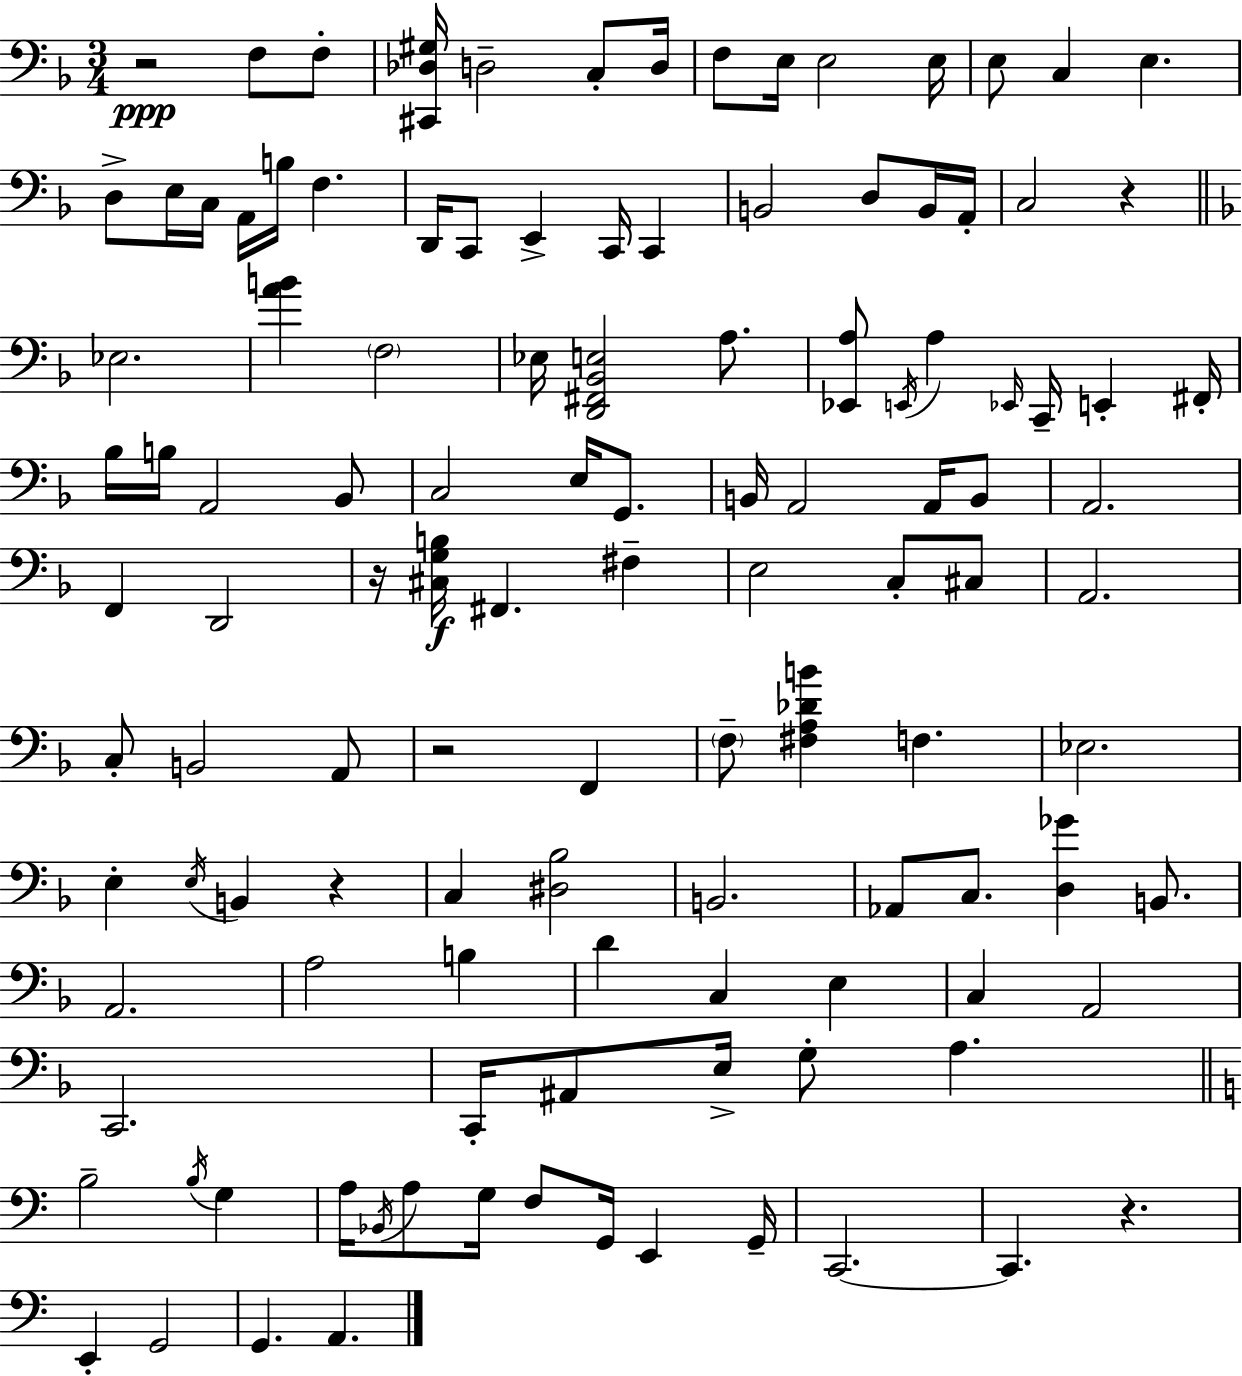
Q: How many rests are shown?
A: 6